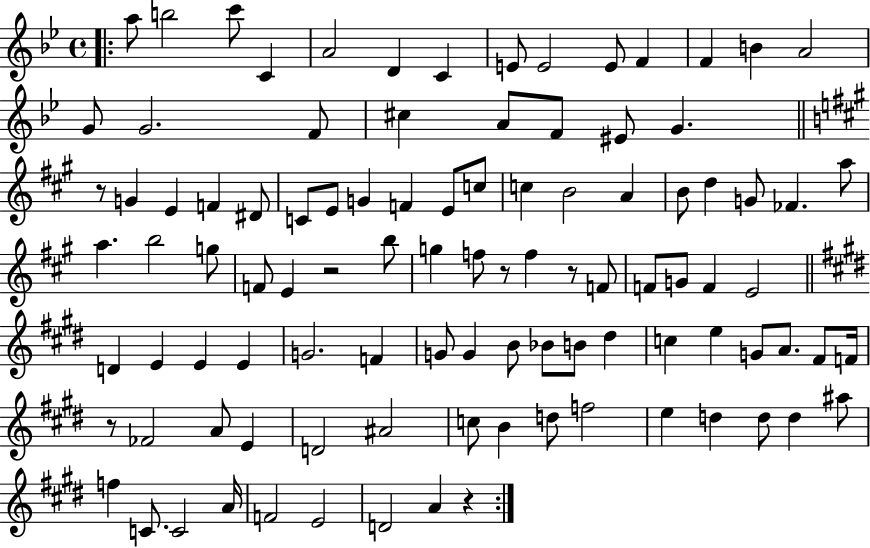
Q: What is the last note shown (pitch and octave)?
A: A4